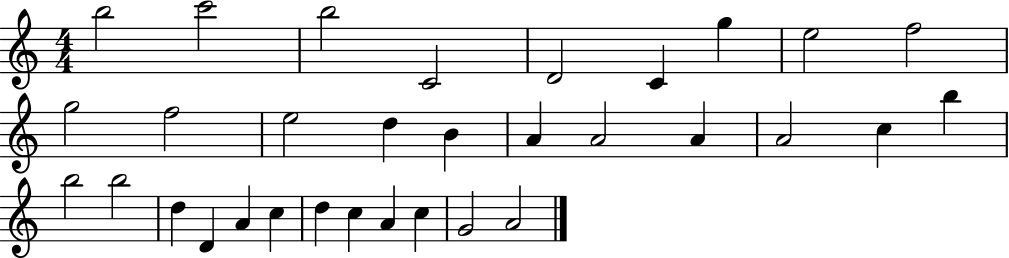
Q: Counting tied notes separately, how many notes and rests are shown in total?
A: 32